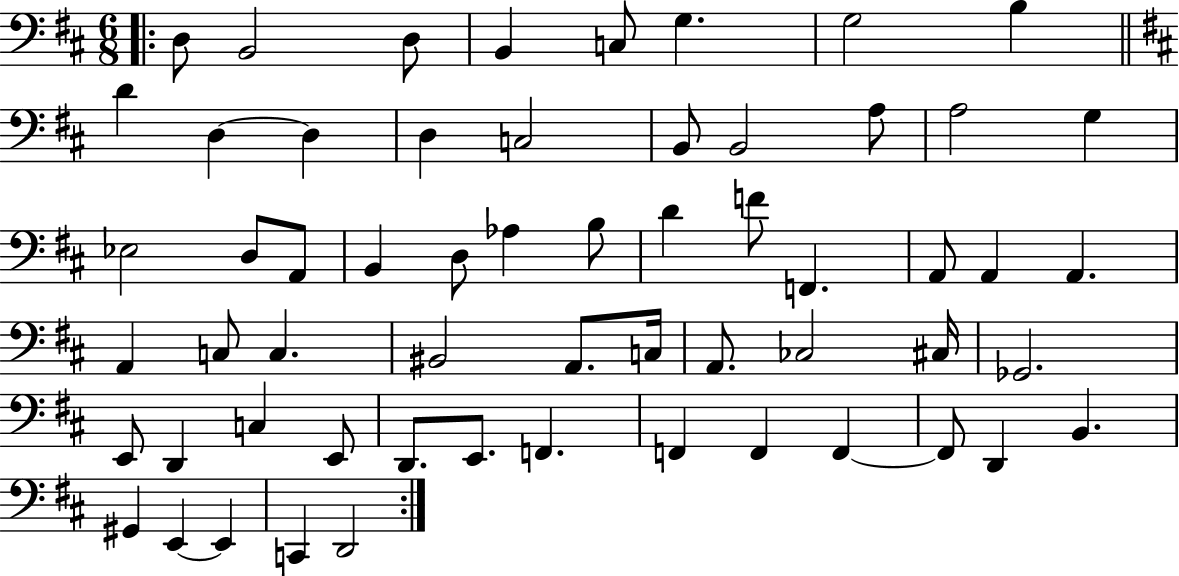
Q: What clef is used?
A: bass